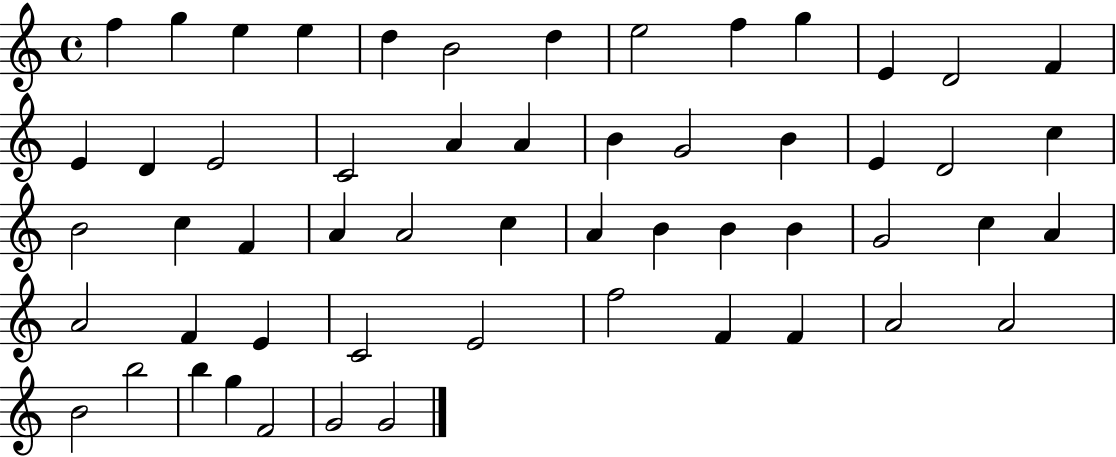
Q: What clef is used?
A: treble